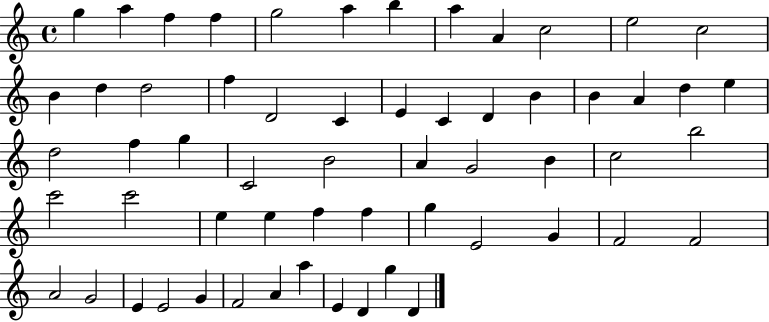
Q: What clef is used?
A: treble